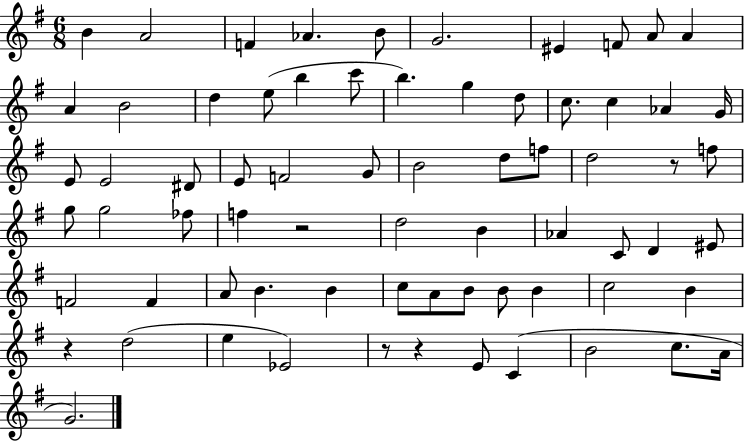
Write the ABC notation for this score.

X:1
T:
M:6/8
L:1/8
K:G
B2 A4 | =F2 _A3 B | G6 | ^E2 =F A A2 |
A2 B4 | d2 (e b2 c' | b3) g2 d | c3/2 c2 _A2 G/2 |
E E4 ^D | E =F4 G | B4 d =f | d4 z =f |
g g4 _f | =f2 z4 | d4 B2 | _A2 C D2 ^E |
=F4 =F2 | A B3 B2 | c A B B B2 | c4 B2 |
z2 (d4 | e2 _E4) | z z2 E (C2 | B4 c3/2 A/2 |
G6) |]